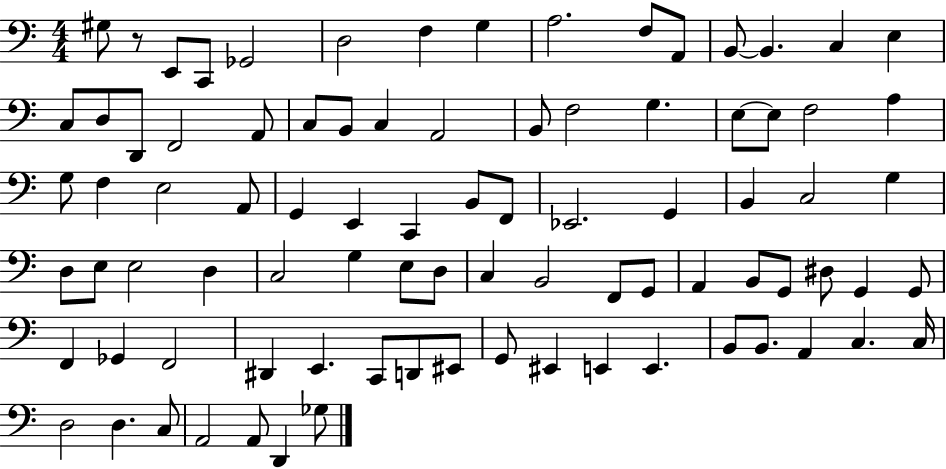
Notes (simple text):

G#3/e R/e E2/e C2/e Gb2/h D3/h F3/q G3/q A3/h. F3/e A2/e B2/e B2/q. C3/q E3/q C3/e D3/e D2/e F2/h A2/e C3/e B2/e C3/q A2/h B2/e F3/h G3/q. E3/e E3/e F3/h A3/q G3/e F3/q E3/h A2/e G2/q E2/q C2/q B2/e F2/e Eb2/h. G2/q B2/q C3/h G3/q D3/e E3/e E3/h D3/q C3/h G3/q E3/e D3/e C3/q B2/h F2/e G2/e A2/q B2/e G2/e D#3/e G2/q G2/e F2/q Gb2/q F2/h D#2/q E2/q. C2/e D2/e E#2/e G2/e E#2/q E2/q E2/q. B2/e B2/e. A2/q C3/q. C3/s D3/h D3/q. C3/e A2/h A2/e D2/q Gb3/e